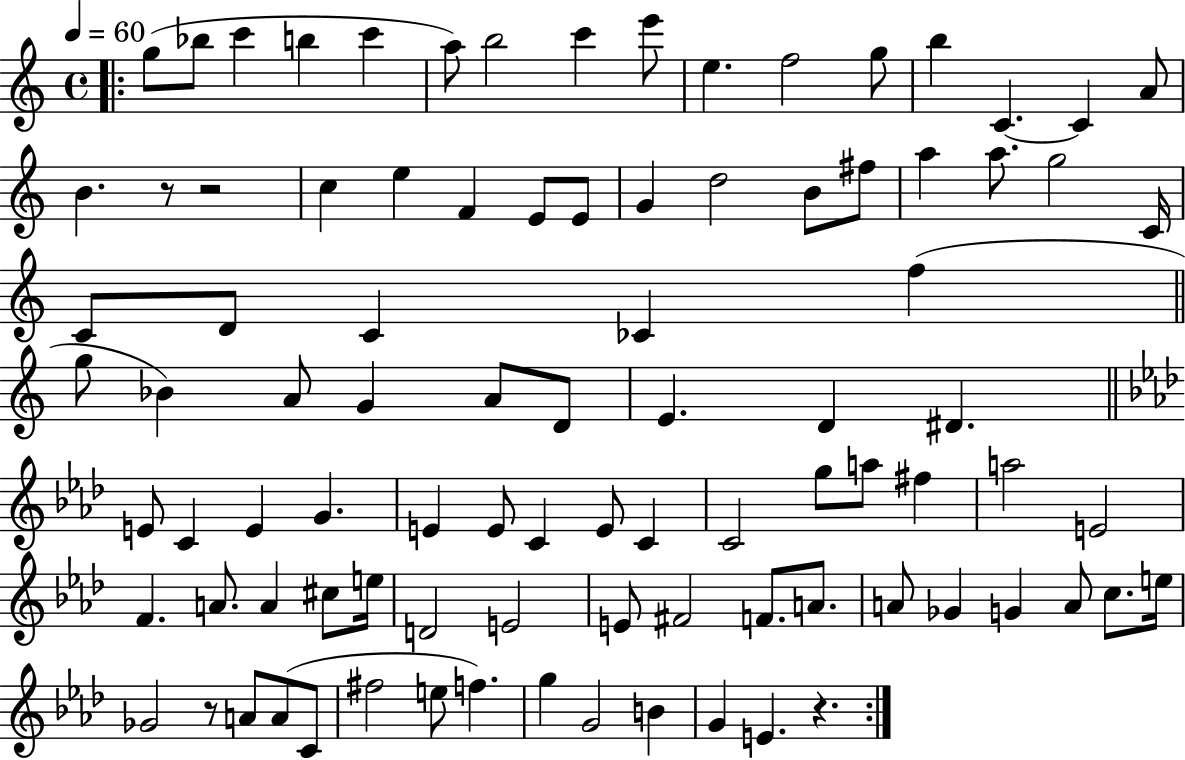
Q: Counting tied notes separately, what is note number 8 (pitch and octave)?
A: C6